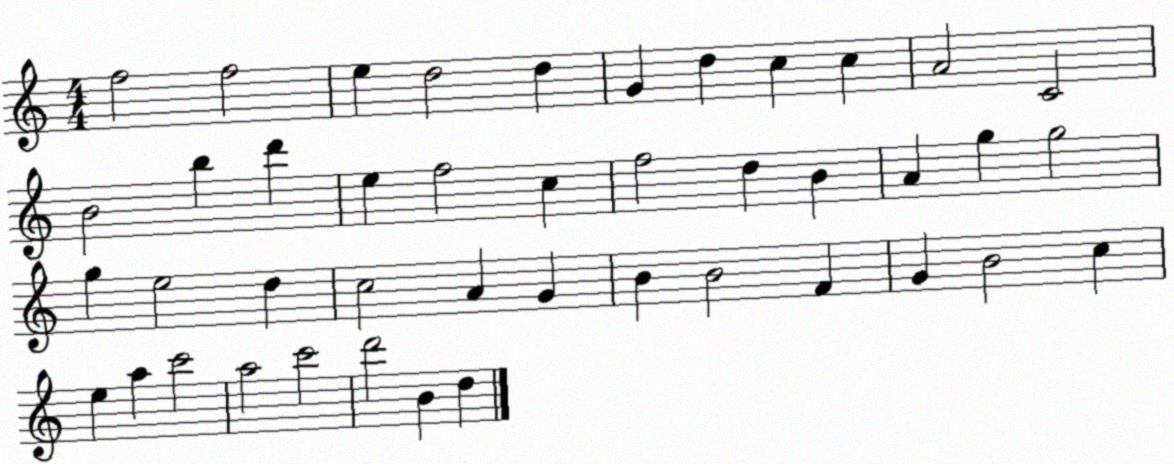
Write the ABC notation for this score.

X:1
T:
M:4/4
L:1/8
K:C
f4 f4 | e2 d4 d2 | G2 d2 c2 c2 | A4 C4 |
B4 b2 d'2 | e2 f4 c2 | f4 d2 B2 | A2 g2 g4 |
g2 e4 d2 | c4 A2 G2 | B2 B4 F2 | G2 B4 c2 |
e2 a2 c'4 | a4 c'4 | d'4 B2 d2 |]